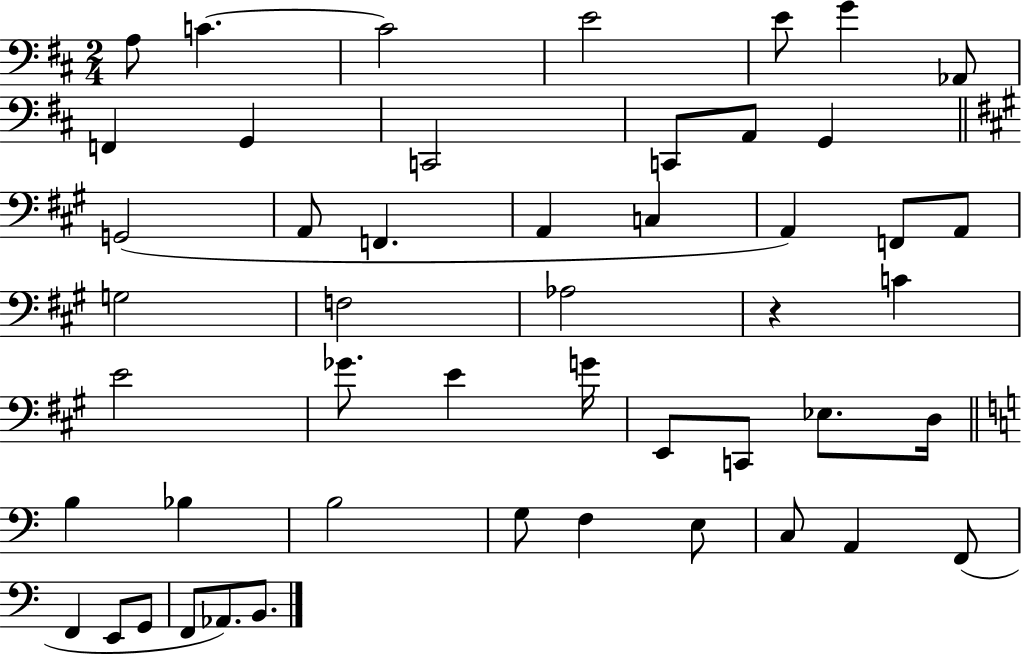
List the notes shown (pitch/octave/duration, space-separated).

A3/e C4/q. C4/h E4/h E4/e G4/q Ab2/e F2/q G2/q C2/h C2/e A2/e G2/q G2/h A2/e F2/q. A2/q C3/q A2/q F2/e A2/e G3/h F3/h Ab3/h R/q C4/q E4/h Gb4/e. E4/q G4/s E2/e C2/e Eb3/e. D3/s B3/q Bb3/q B3/h G3/e F3/q E3/e C3/e A2/q F2/e F2/q E2/e G2/e F2/e Ab2/e. B2/e.